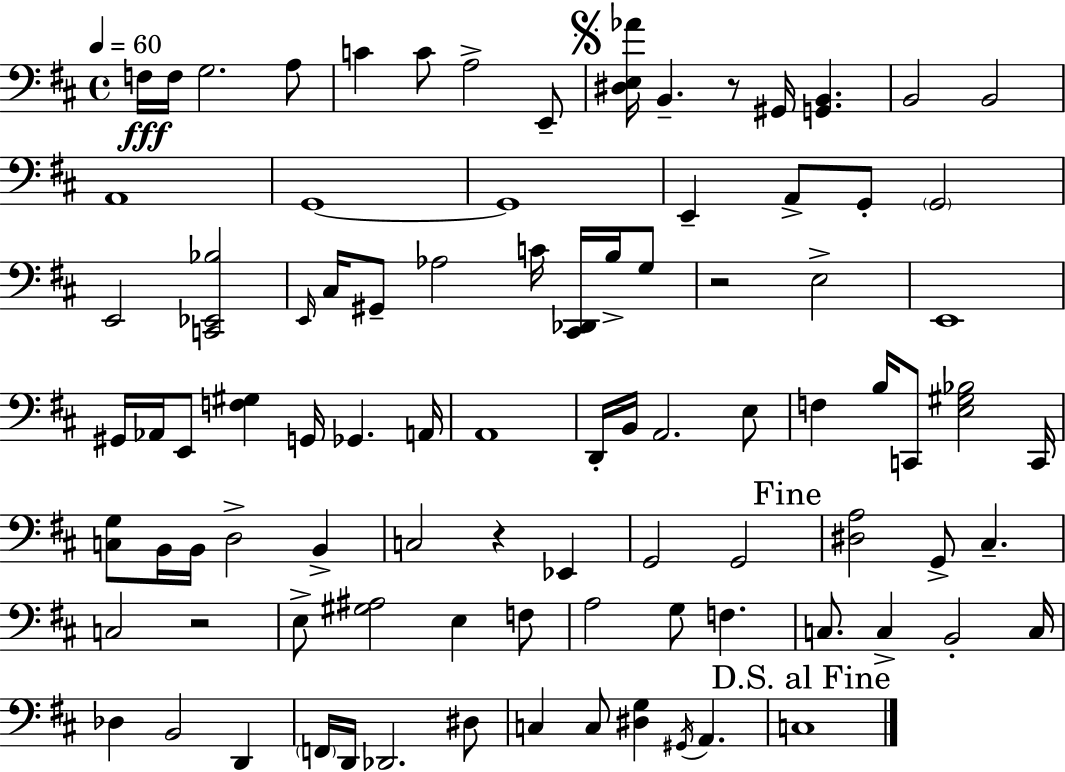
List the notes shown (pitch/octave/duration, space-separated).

F3/s F3/s G3/h. A3/e C4/q C4/e A3/h E2/e [D#3,E3,Ab4]/s B2/q. R/e G#2/s [G2,B2]/q. B2/h B2/h A2/w G2/w G2/w E2/q A2/e G2/e G2/h E2/h [C2,Eb2,Bb3]/h {E2/s} C#3/s G#2/e Ab3/h C4/s [C#2,Db2]/s B3/s G3/e R/h E3/h E2/w G#2/s Ab2/s E2/e [F3,G#3]/q G2/s Gb2/q. A2/s A2/w D2/s B2/s A2/h. E3/e F3/q B3/s C2/e [E3,G#3,Bb3]/h C2/s [C3,G3]/e B2/s B2/s D3/h B2/q C3/h R/q Eb2/q G2/h G2/h [D#3,A3]/h G2/e C#3/q. C3/h R/h E3/e [G#3,A#3]/h E3/q F3/e A3/h G3/e F3/q. C3/e. C3/q B2/h C3/s Db3/q B2/h D2/q F2/s D2/s Db2/h. D#3/e C3/q C3/e [D#3,G3]/q {G#2/s} A2/q. C3/w